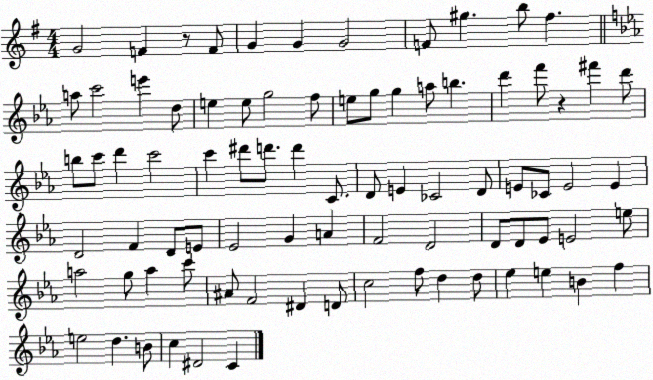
X:1
T:
M:4/4
L:1/8
K:G
G4 =F2 z =F | G2 G2 G4 | =F ^g3 b ^f3 ||
K:Eb
=a c'4 =e'2 d | =e2 =e g4 f | =e g g2 =a =b3 | d'2 f' z2 ^f'2 d' |
=b c' d'2 c'4 | c'2 ^d' =d'3/2 =d'2 C3/2 | D =E2 _C4 D | =E _C =E4 =E2 |
D4 F2 D =E | E4 G2 =A2 | F4 D4 | D D E =E4 =e |
=a4 g =a2 c' | ^A F4 ^D2 =D | c4 f d2 d | e2 =e2 =B2 f2 |
=e4 d3 =B | c2 ^D4 C2 |]